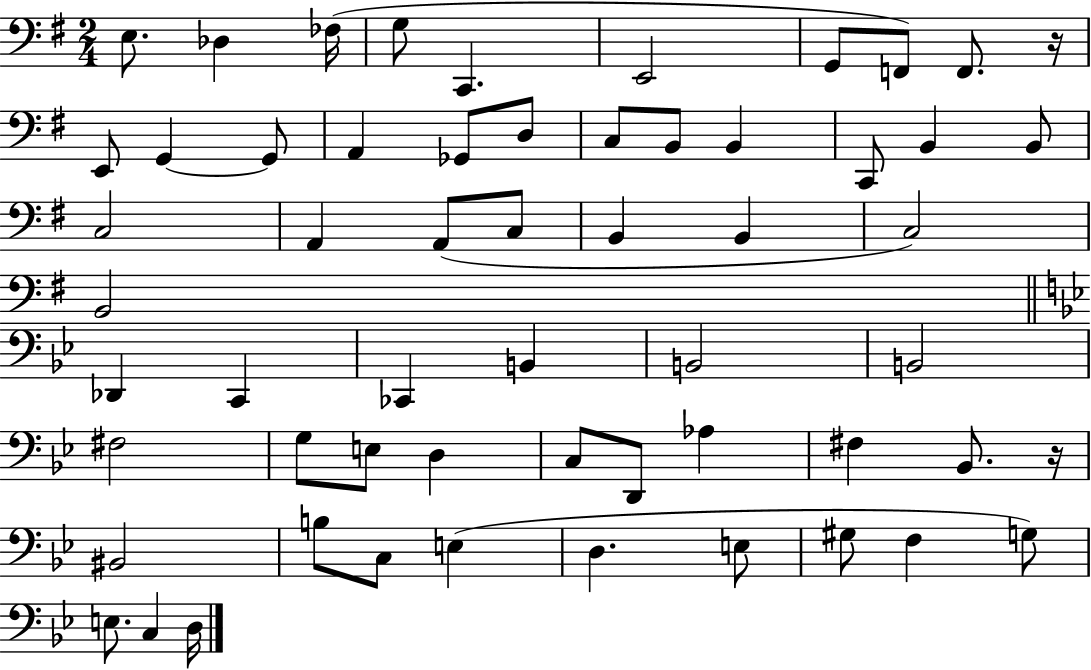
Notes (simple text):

E3/e. Db3/q Fb3/s G3/e C2/q. E2/h G2/e F2/e F2/e. R/s E2/e G2/q G2/e A2/q Gb2/e D3/e C3/e B2/e B2/q C2/e B2/q B2/e C3/h A2/q A2/e C3/e B2/q B2/q C3/h B2/h Db2/q C2/q Cb2/q B2/q B2/h B2/h F#3/h G3/e E3/e D3/q C3/e D2/e Ab3/q F#3/q Bb2/e. R/s B#2/h B3/e C3/e E3/q D3/q. E3/e G#3/e F3/q G3/e E3/e. C3/q D3/s